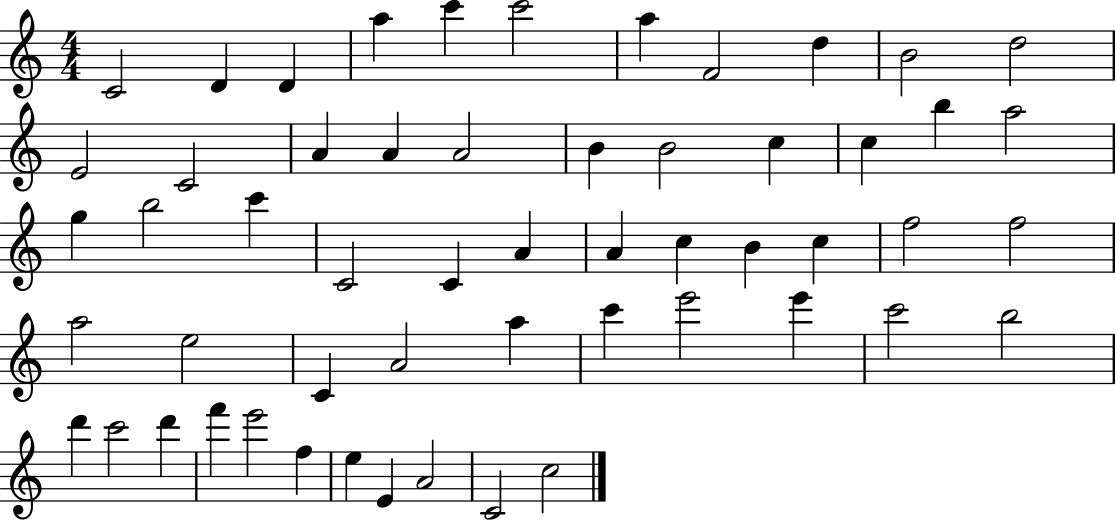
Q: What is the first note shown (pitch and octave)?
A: C4